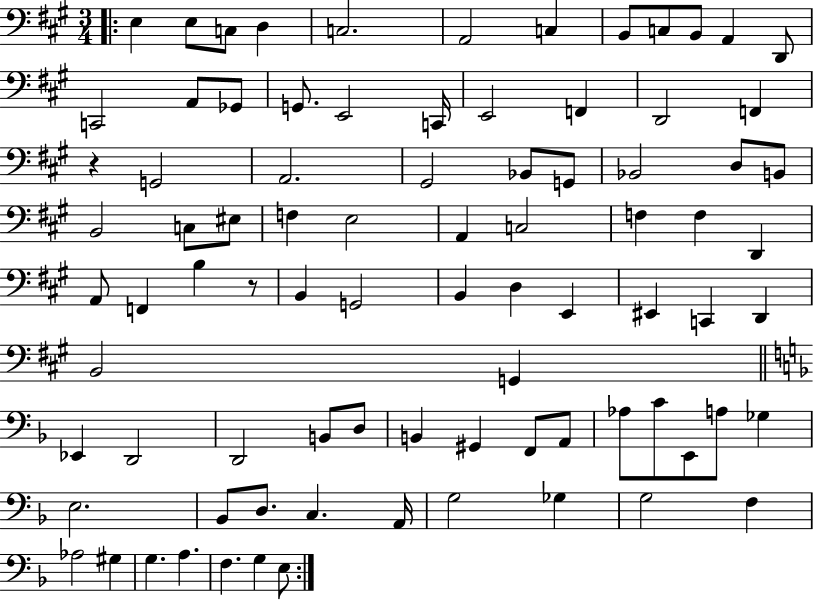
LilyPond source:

{
  \clef bass
  \numericTimeSignature
  \time 3/4
  \key a \major
  \repeat volta 2 { \bar ".|:" e4 e8 c8 d4 | c2. | a,2 c4 | b,8 c8 b,8 a,4 d,8 | \break c,2 a,8 ges,8 | g,8. e,2 c,16 | e,2 f,4 | d,2 f,4 | \break r4 g,2 | a,2. | gis,2 bes,8 g,8 | bes,2 d8 b,8 | \break b,2 c8 eis8 | f4 e2 | a,4 c2 | f4 f4 d,4 | \break a,8 f,4 b4 r8 | b,4 g,2 | b,4 d4 e,4 | eis,4 c,4 d,4 | \break b,2 g,4 | \bar "||" \break \key f \major ees,4 d,2 | d,2 b,8 d8 | b,4 gis,4 f,8 a,8 | aes8 c'8 e,8 a8 ges4 | \break e2. | bes,8 d8. c4. a,16 | g2 ges4 | g2 f4 | \break aes2 gis4 | g4. a4. | f4. g4 e8 | }
}